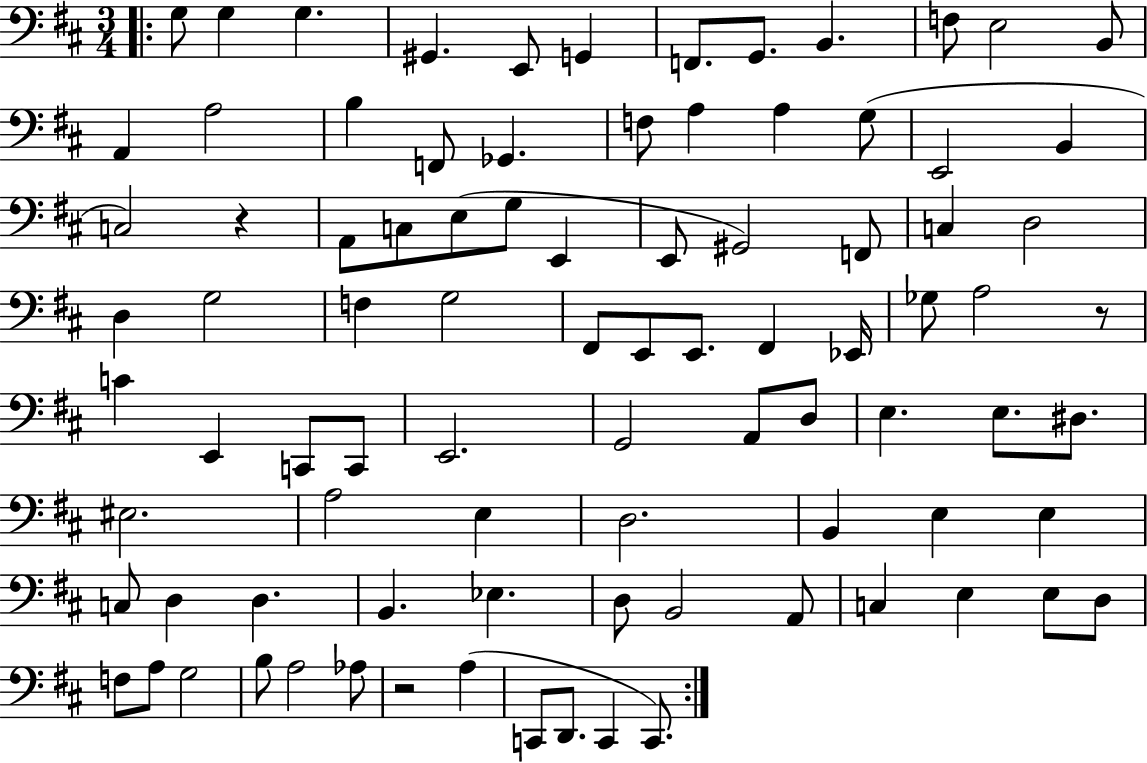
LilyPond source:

{
  \clef bass
  \numericTimeSignature
  \time 3/4
  \key d \major
  \repeat volta 2 { \bar ".|:" g8 g4 g4. | gis,4. e,8 g,4 | f,8. g,8. b,4. | f8 e2 b,8 | \break a,4 a2 | b4 f,8 ges,4. | f8 a4 a4 g8( | e,2 b,4 | \break c2) r4 | a,8 c8 e8( g8 e,4 | e,8 gis,2) f,8 | c4 d2 | \break d4 g2 | f4 g2 | fis,8 e,8 e,8. fis,4 ees,16 | ges8 a2 r8 | \break c'4 e,4 c,8 c,8 | e,2. | g,2 a,8 d8 | e4. e8. dis8. | \break eis2. | a2 e4 | d2. | b,4 e4 e4 | \break c8 d4 d4. | b,4. ees4. | d8 b,2 a,8 | c4 e4 e8 d8 | \break f8 a8 g2 | b8 a2 aes8 | r2 a4( | c,8 d,8. c,4 c,8.) | \break }
}